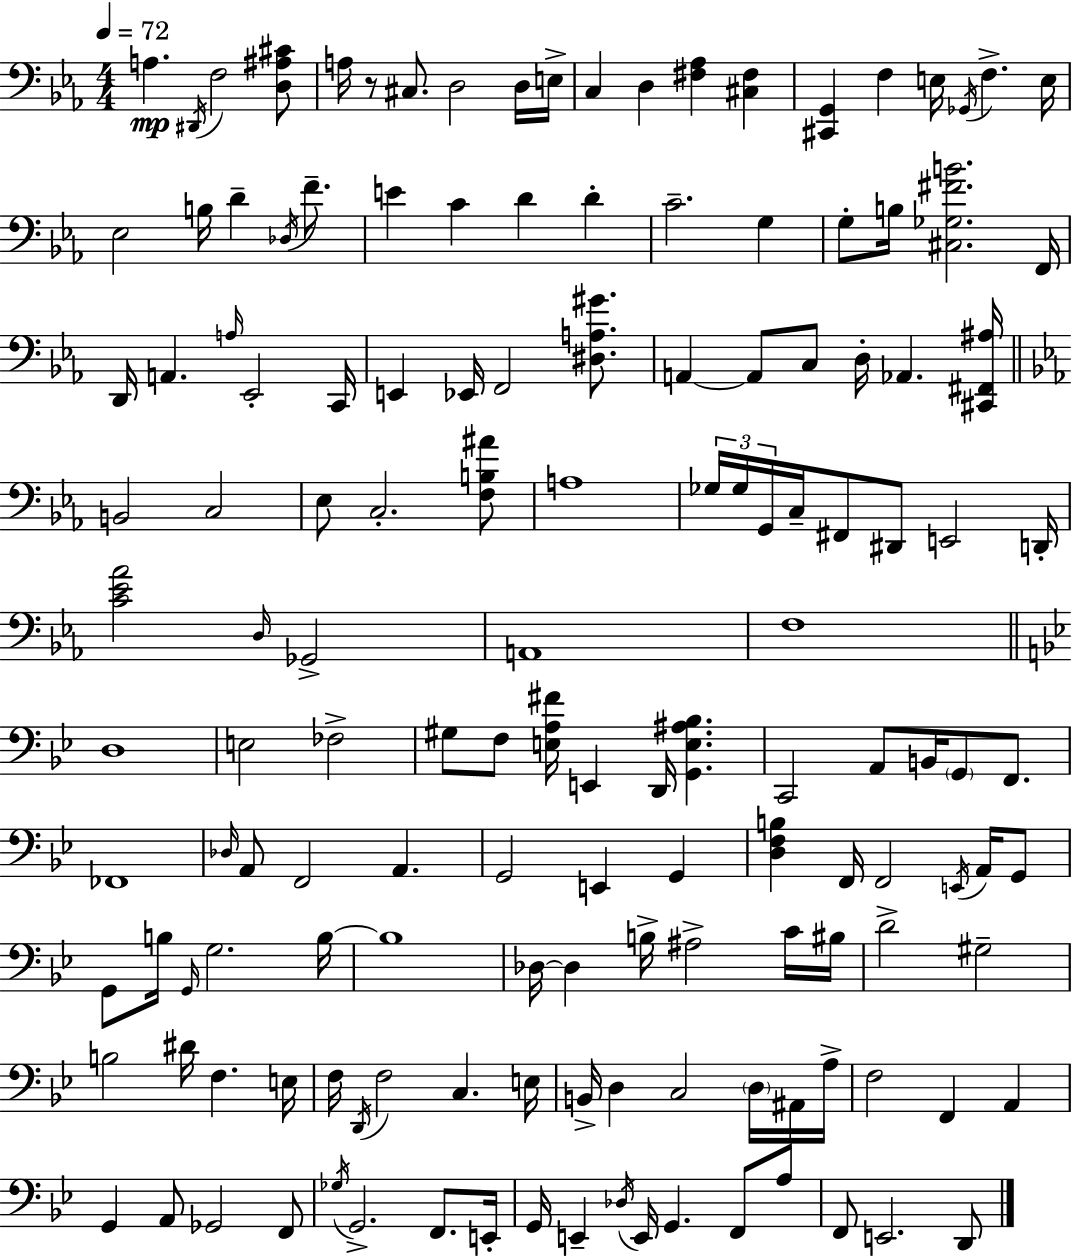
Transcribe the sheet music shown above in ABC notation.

X:1
T:
M:4/4
L:1/8
Q:1/4=72
K:Eb clef=bass
!mp!=A,3 {/^D,,/2} F,4 [=D,^A,^C] | =A,/2 z ^C,3/2 D,4 D,/2 !accent!=E,/2 | C,2 D,2 [^F,A,]2 [^C,^F,]2 | [^C,,G,,]2 F,2 =E,/2 {/_G,,/2} !accent!F,3 =E,/2 |
E,4 =B,/2 !tenuto!D2 {/_D,/2} !tenuto!F3/2 | =E2 C2 D2 .D2 | !tenuto!C6 G,2 | .G, =B,/2 [^C,_G,^F=B]6 =F,,/2 |
D,,/2 =A,,3 {=A,/2} .E,,4 C,,/2 | =E,,2 _E,,/2 F,,4 [^D,=A,^G]3/2 | =A,,2- =A,, C, .D,/2 _A,,3 [^C,,^F,,^A,]/2 ||
K:Cm clef=bass
=B,,4 C,4 | E, .C,6 [F,=B,^A] | =A,8 | (3_G,/2 _G,/2 =G,,/2 !tenuto!C,/2 ^F,, ^D,, =E,,4 .=D,,/2 |
[CEA]4 {D,/2} !accent!_G,,4 | =A,,8 | F,8 ||
K:Bb clef=bass
D,8 | =E,4 !accent!_F,4 | ^G, F, [=E,A,^F]/2 =E,,2 D,,/2 [=G,,=E,^A,B,]3 | C,,4 A,, =B,,/2 G,, F,,3/2 |
_F,,8 | {_D,/2} A,, F,,4 A,,3 | G,,4 =E,,2 G,,2 | [D,F,=B,]2 F,,/2 F,,4 {/=E,,/2} A,,/2 G,, |
G,, =B,/2 {G,,/2} G,6 =B,/2- | =B,8 | _D,/2- _D,2 !accent!=B,/2 !accent!^A,4 C/2 ^B,/2 | !accent!D4 !tenuto!^G,4 |
=B,4 ^D/2 F,3 =E,/2 | F,/2 {/D,,/2} F,4 C,3 =E,/2 | !accent!=B,,/2 D,2 C,4 D,/2 ^A,,/2 !accent!=A,/2 | F,4 F,,2 A,,2 |
G,,2 A,, _G,,4 F,, | {/_G,/2} !accent!=G,,6 F,,3/2 .=E,,/2 | G,,/2 !tenuto!=E,,2 {/_D,/2} =E,,/2 G,,3 F,, A, | F,, =E,,6 D,, |]